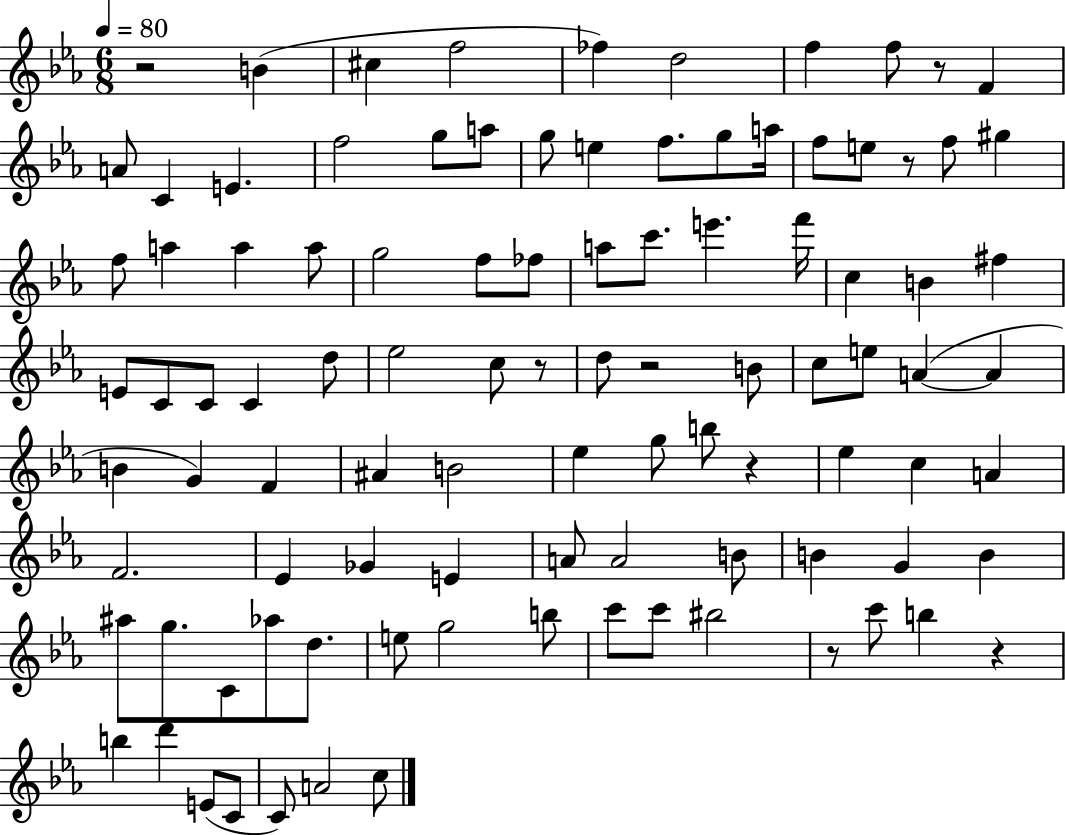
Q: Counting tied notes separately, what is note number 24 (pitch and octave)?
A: F5